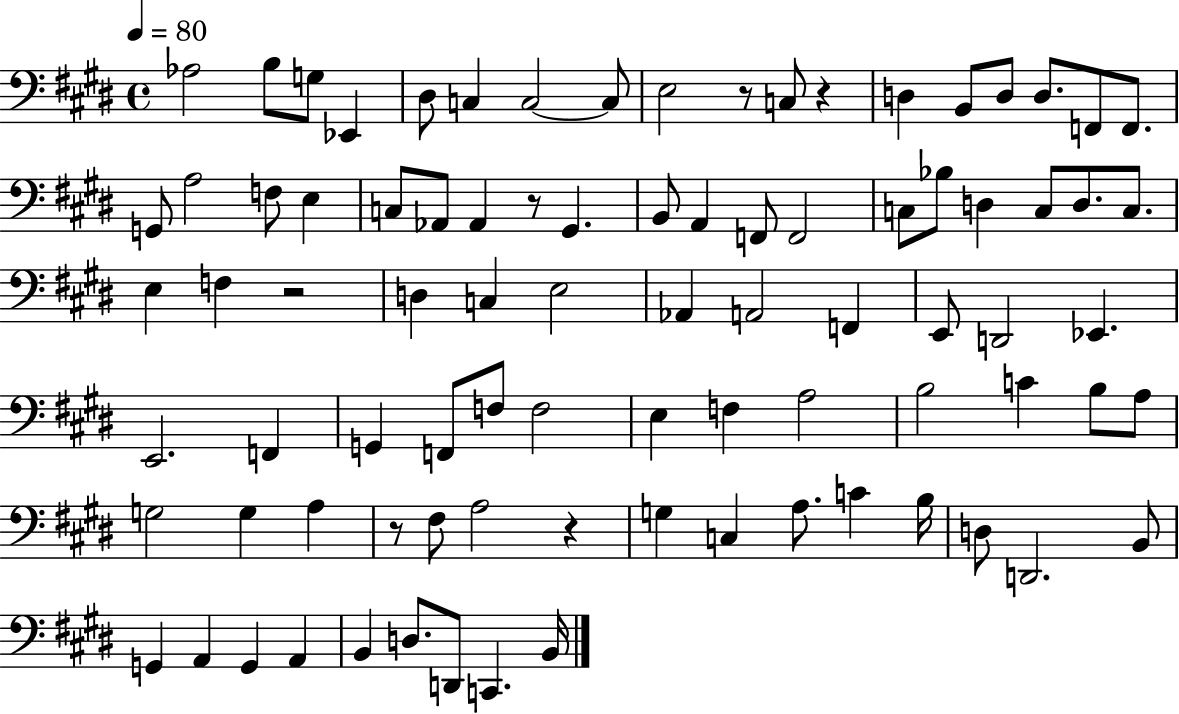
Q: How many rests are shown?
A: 6